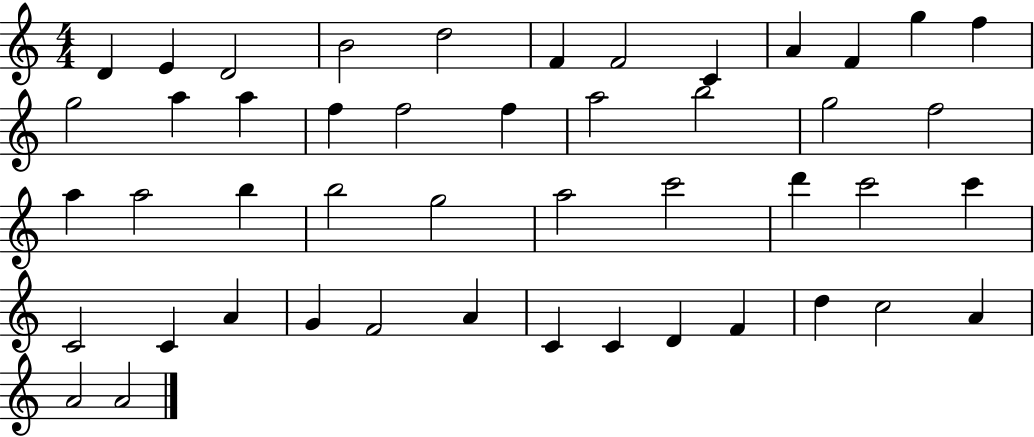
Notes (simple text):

D4/q E4/q D4/h B4/h D5/h F4/q F4/h C4/q A4/q F4/q G5/q F5/q G5/h A5/q A5/q F5/q F5/h F5/q A5/h B5/h G5/h F5/h A5/q A5/h B5/q B5/h G5/h A5/h C6/h D6/q C6/h C6/q C4/h C4/q A4/q G4/q F4/h A4/q C4/q C4/q D4/q F4/q D5/q C5/h A4/q A4/h A4/h